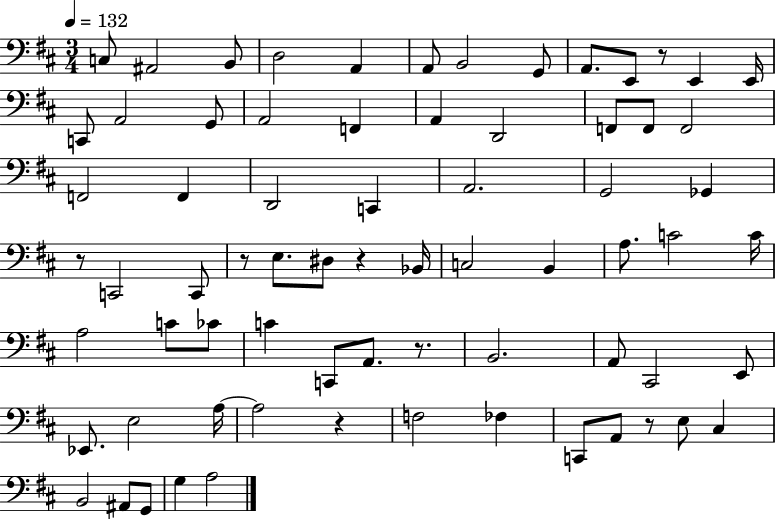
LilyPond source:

{
  \clef bass
  \numericTimeSignature
  \time 3/4
  \key d \major
  \tempo 4 = 132
  c8 ais,2 b,8 | d2 a,4 | a,8 b,2 g,8 | a,8. e,8 r8 e,4 e,16 | \break c,8 a,2 g,8 | a,2 f,4 | a,4 d,2 | f,8 f,8 f,2 | \break f,2 f,4 | d,2 c,4 | a,2. | g,2 ges,4 | \break r8 c,2 c,8 | r8 e8. dis8 r4 bes,16 | c2 b,4 | a8. c'2 c'16 | \break a2 c'8 ces'8 | c'4 c,8 a,8. r8. | b,2. | a,8 cis,2 e,8 | \break ees,8. e2 a16~ | a2 r4 | f2 fes4 | c,8 a,8 r8 e8 cis4 | \break b,2 ais,8 g,8 | g4 a2 | \bar "|."
}